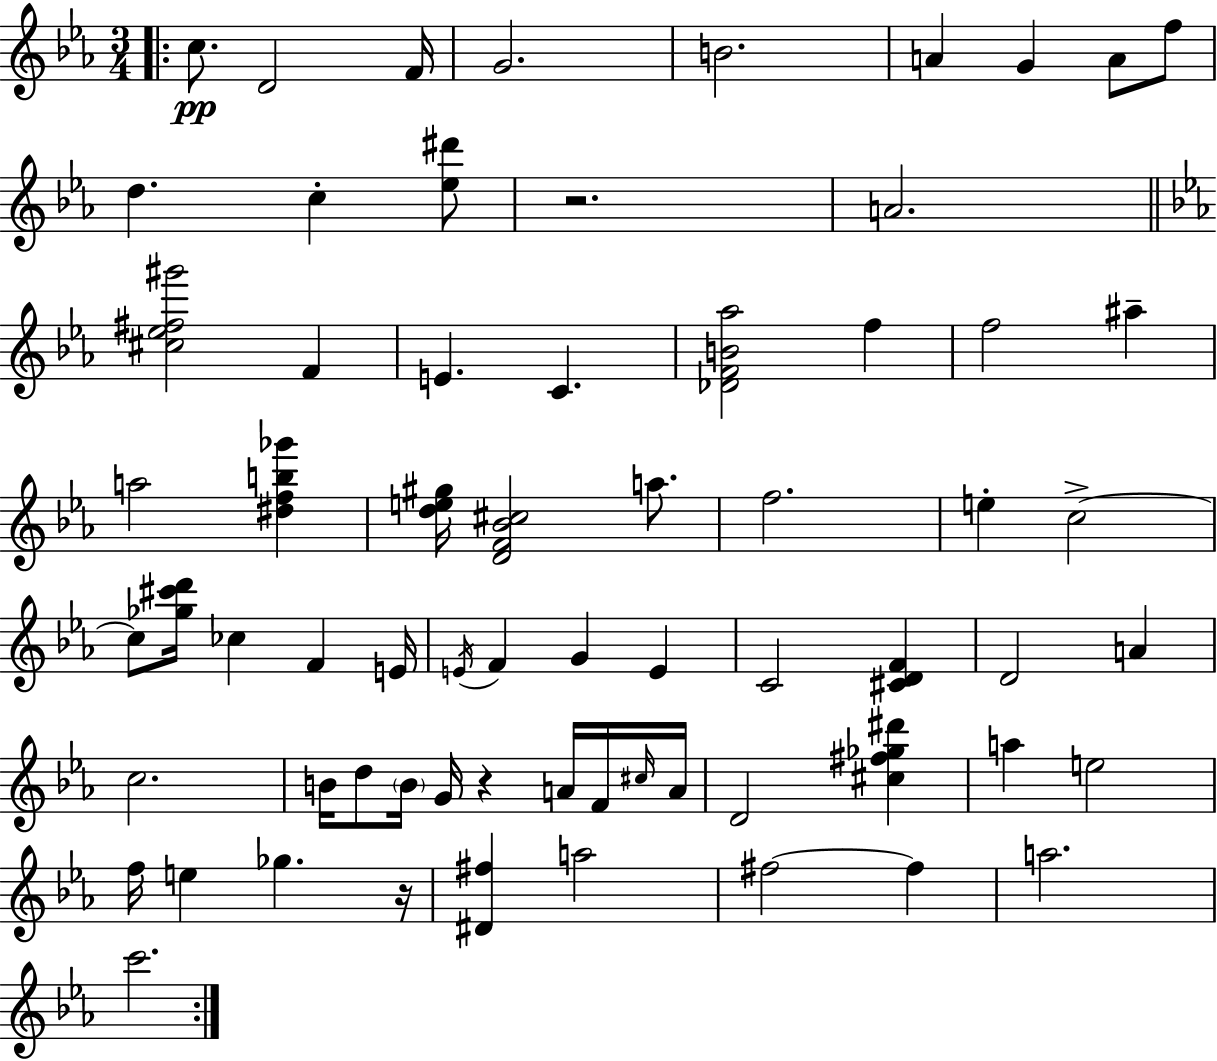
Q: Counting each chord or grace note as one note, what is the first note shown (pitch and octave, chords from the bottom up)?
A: C5